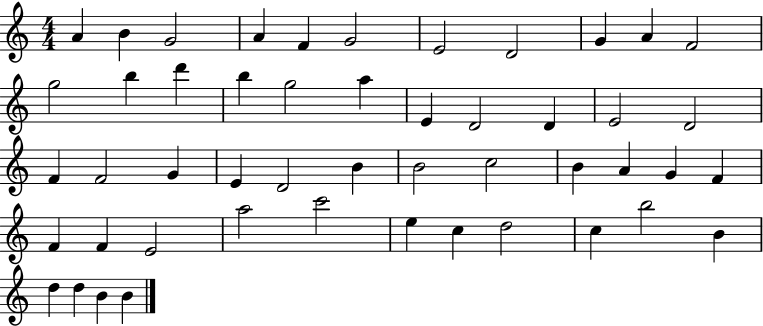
A4/q B4/q G4/h A4/q F4/q G4/h E4/h D4/h G4/q A4/q F4/h G5/h B5/q D6/q B5/q G5/h A5/q E4/q D4/h D4/q E4/h D4/h F4/q F4/h G4/q E4/q D4/h B4/q B4/h C5/h B4/q A4/q G4/q F4/q F4/q F4/q E4/h A5/h C6/h E5/q C5/q D5/h C5/q B5/h B4/q D5/q D5/q B4/q B4/q